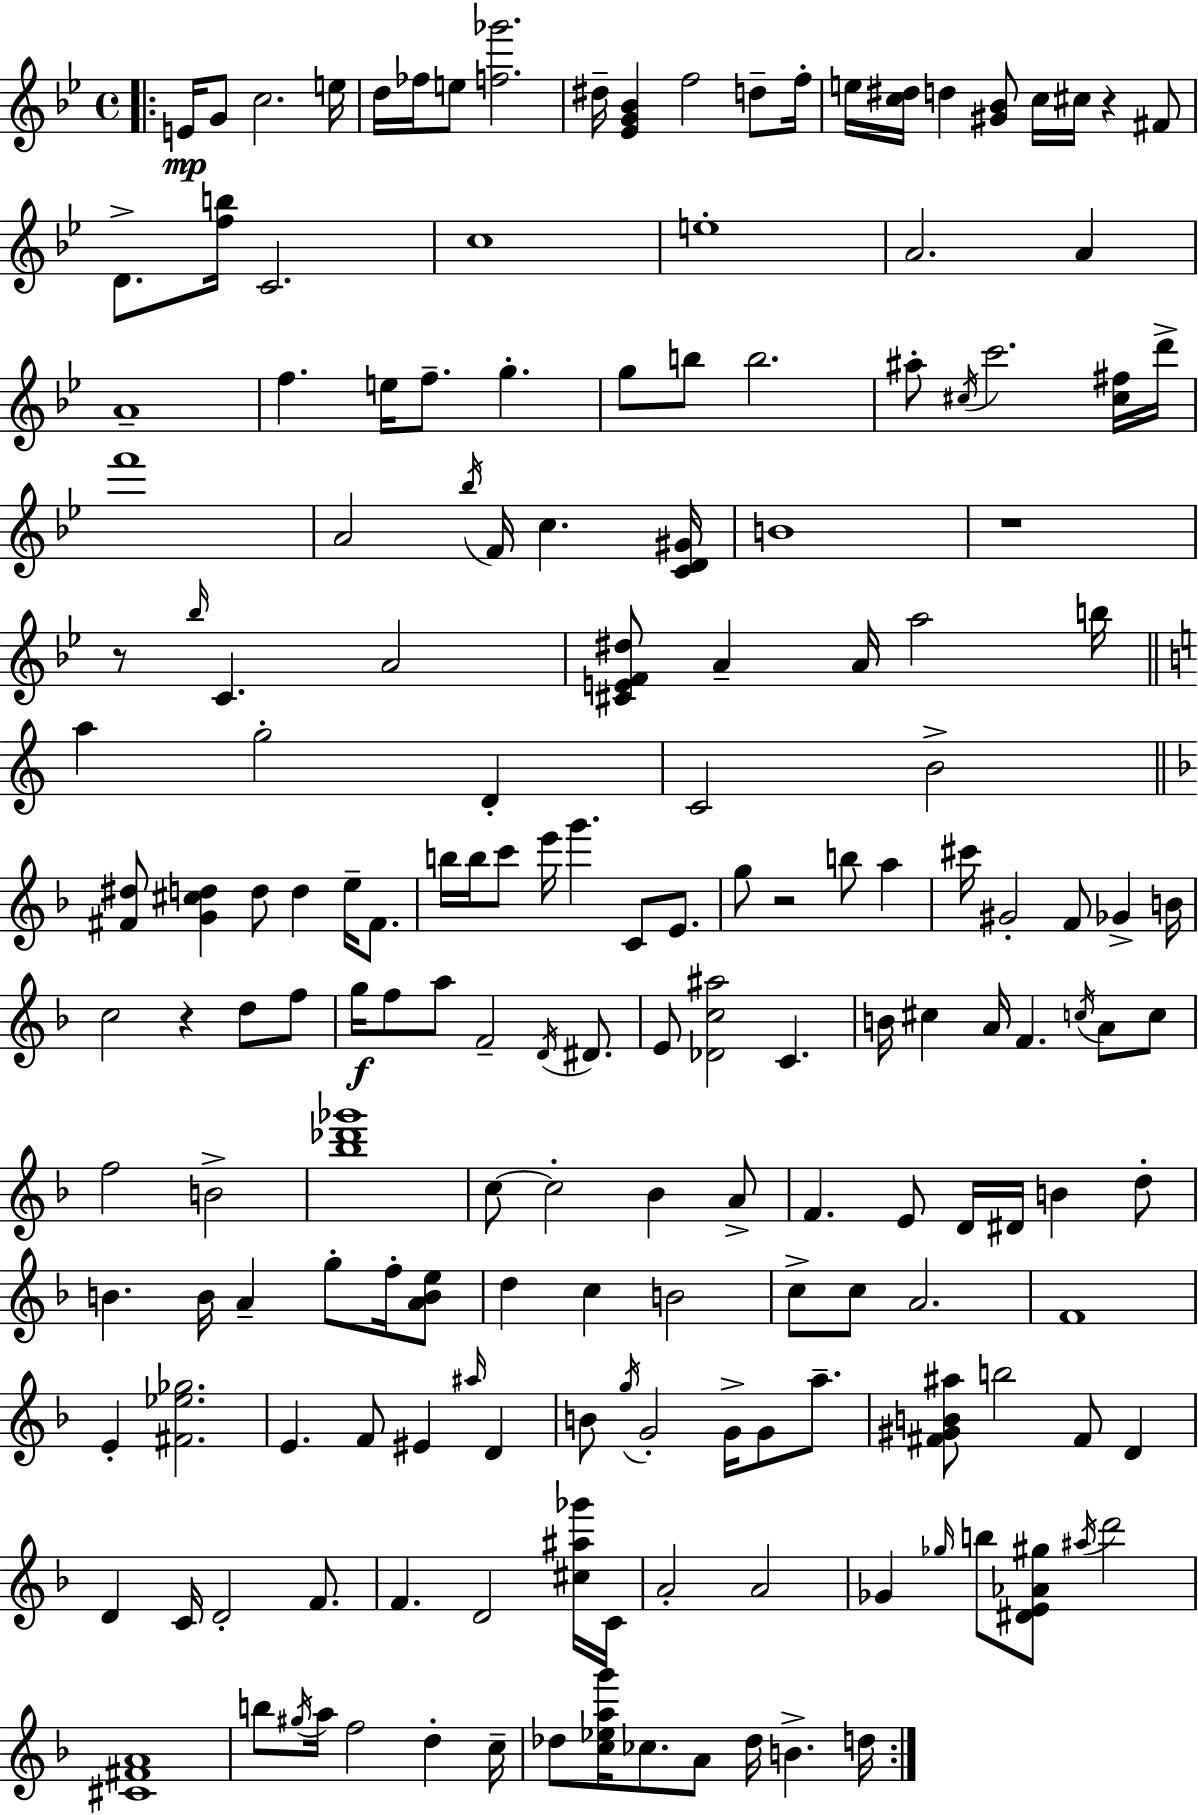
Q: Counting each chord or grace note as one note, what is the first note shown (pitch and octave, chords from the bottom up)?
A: E4